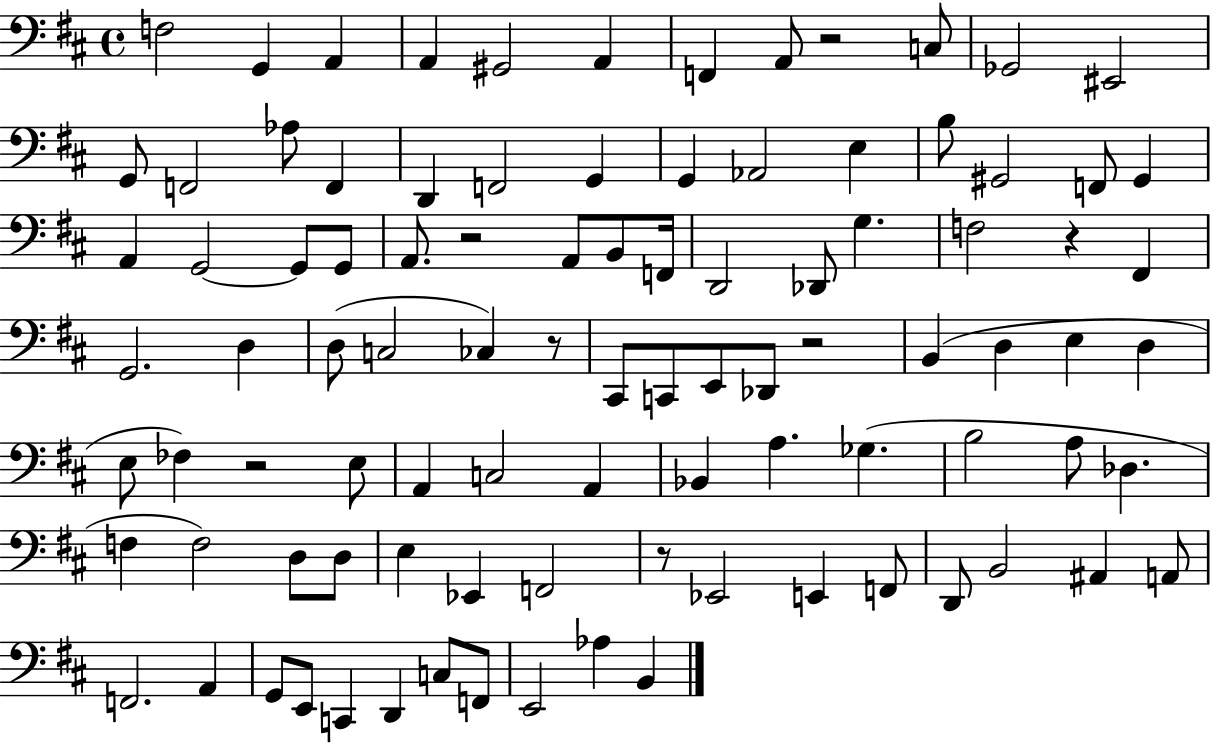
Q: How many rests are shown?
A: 7